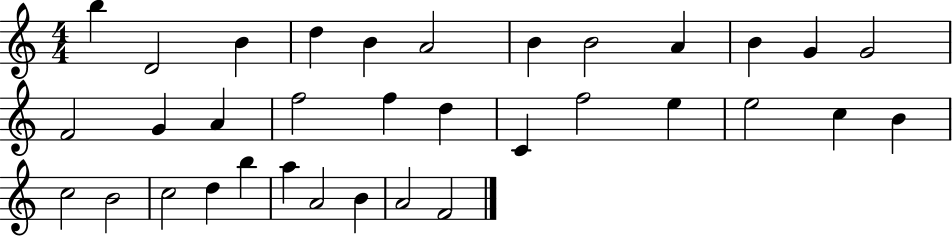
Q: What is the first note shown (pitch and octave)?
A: B5